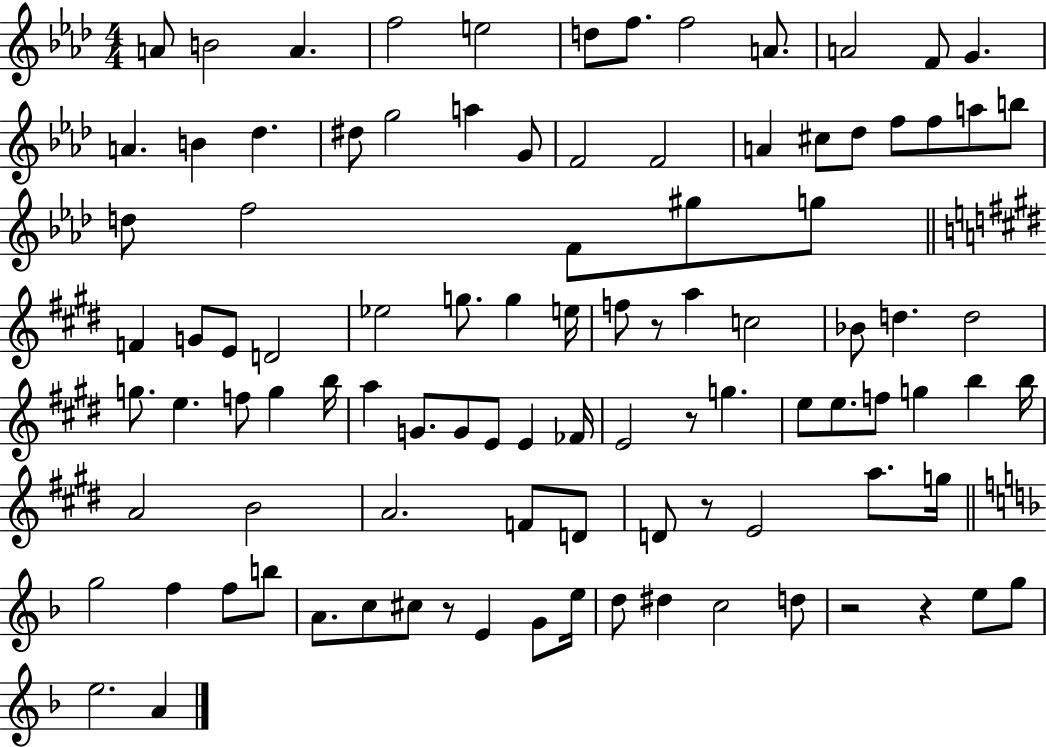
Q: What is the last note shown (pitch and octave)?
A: A4